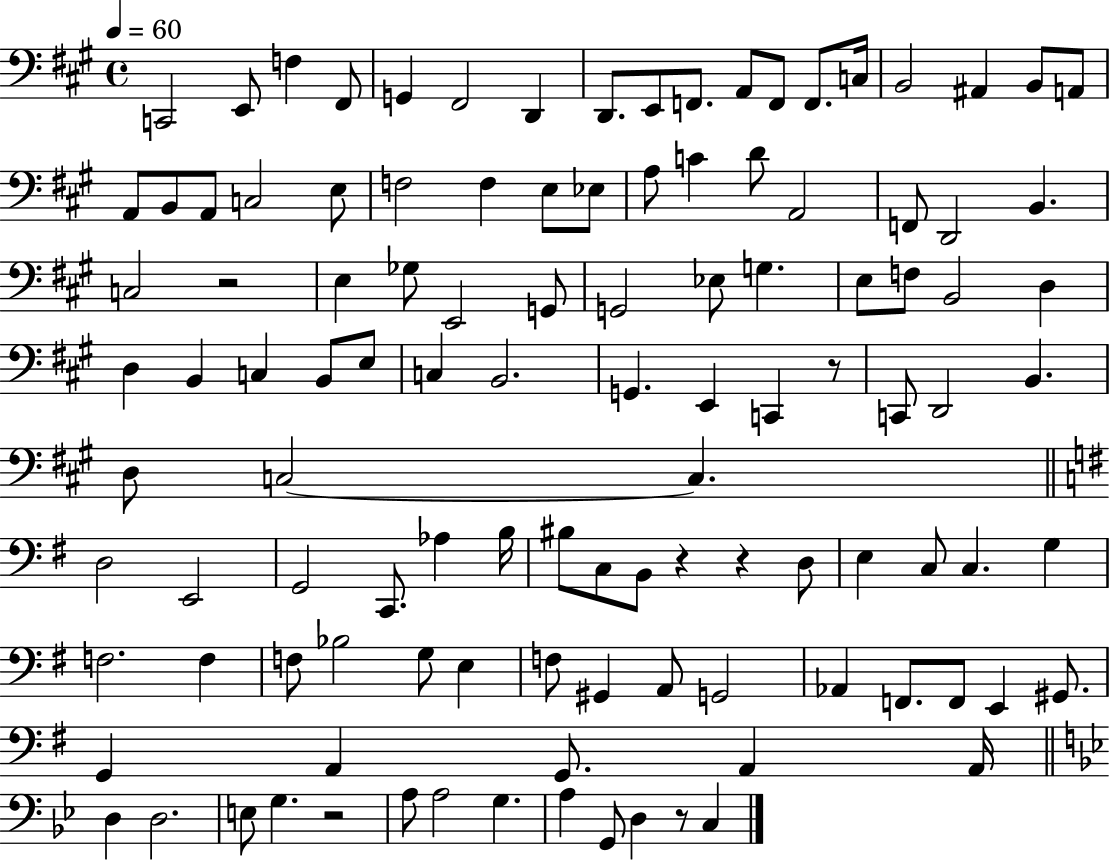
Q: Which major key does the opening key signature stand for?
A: A major